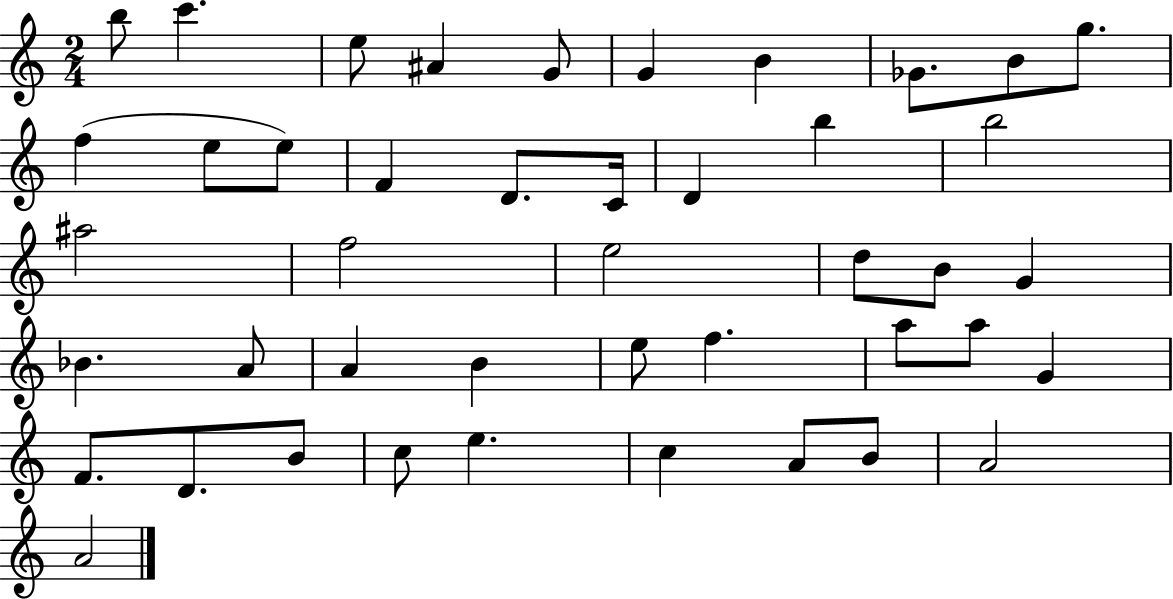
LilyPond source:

{
  \clef treble
  \numericTimeSignature
  \time 2/4
  \key c \major
  b''8 c'''4. | e''8 ais'4 g'8 | g'4 b'4 | ges'8. b'8 g''8. | \break f''4( e''8 e''8) | f'4 d'8. c'16 | d'4 b''4 | b''2 | \break ais''2 | f''2 | e''2 | d''8 b'8 g'4 | \break bes'4. a'8 | a'4 b'4 | e''8 f''4. | a''8 a''8 g'4 | \break f'8. d'8. b'8 | c''8 e''4. | c''4 a'8 b'8 | a'2 | \break a'2 | \bar "|."
}